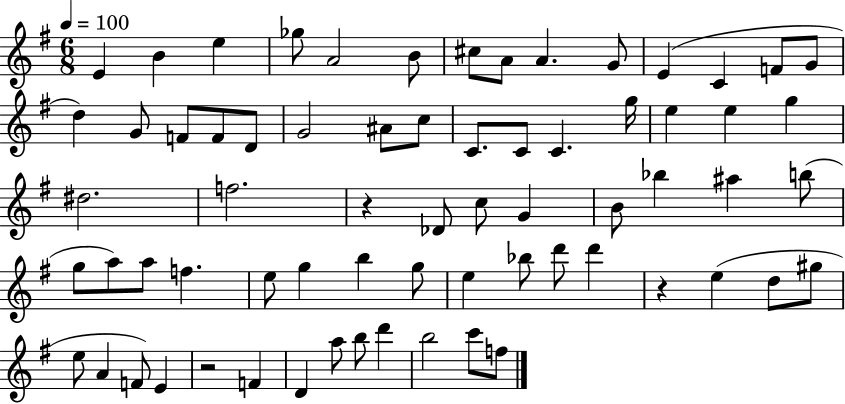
{
  \clef treble
  \numericTimeSignature
  \time 6/8
  \key g \major
  \tempo 4 = 100
  e'4 b'4 e''4 | ges''8 a'2 b'8 | cis''8 a'8 a'4. g'8 | e'4( c'4 f'8 g'8 | \break d''4) g'8 f'8 f'8 d'8 | g'2 ais'8 c''8 | c'8. c'8 c'4. g''16 | e''4 e''4 g''4 | \break dis''2. | f''2. | r4 des'8 c''8 g'4 | b'8 bes''4 ais''4 b''8( | \break g''8 a''8) a''8 f''4. | e''8 g''4 b''4 g''8 | e''4 bes''8 d'''8 d'''4 | r4 e''4( d''8 gis''8 | \break e''8 a'4 f'8) e'4 | r2 f'4 | d'4 a''8 b''8 d'''4 | b''2 c'''8 f''8 | \break \bar "|."
}